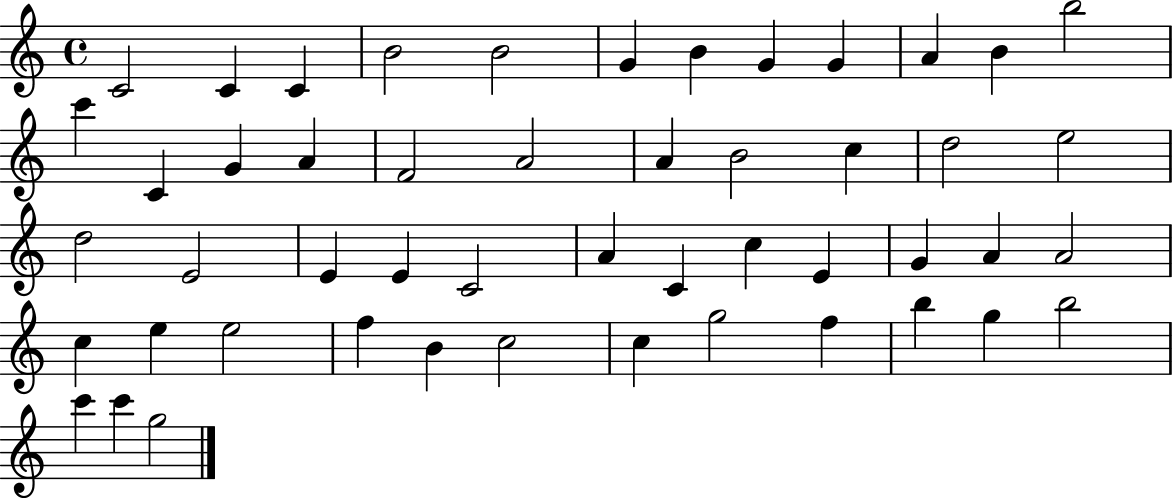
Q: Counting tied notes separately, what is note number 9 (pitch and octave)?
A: G4